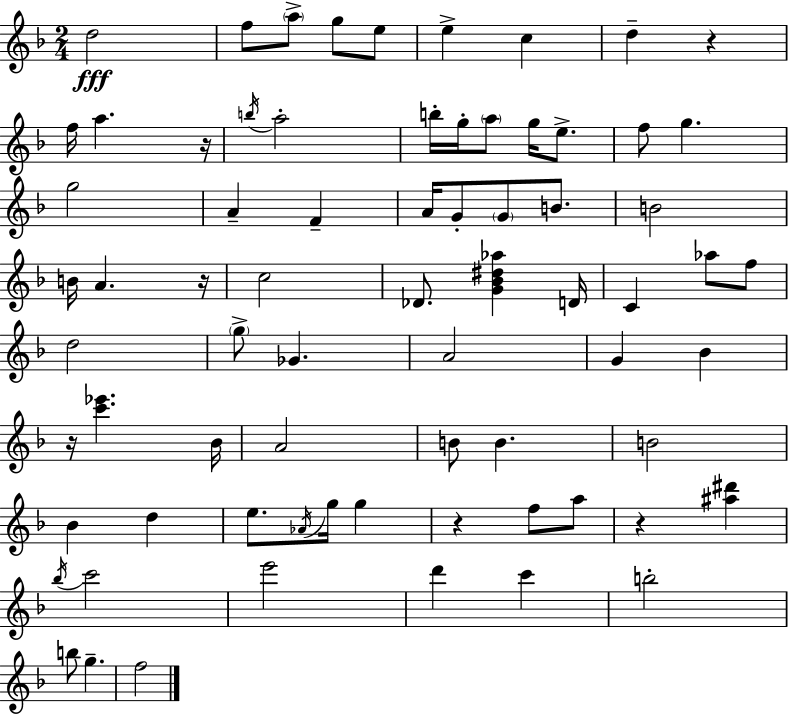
X:1
T:
M:2/4
L:1/8
K:F
!fff!d4 | f !accent!a g e | !accent!e2 c2 | !tenuto!d2 z2 |
f/2 a3 z/2 | {/=b/2} .a4 | .=b/2 .g/2 a g/2 !accent!e3/2 | f g3 |
g4 | !tenuto!A2 !tenuto!F2 | A/2 .G G =B3/2 | =B4 |
=B/2 A3 z/2 | c4 | _D3/2 [GB^d_a]2 =D/2 | C2 _a f |
d4 | !accent!g _G3 | A4 | G2 B2 |
z/2 [c'_e']3 B/2 | A4 | =B =B3 | =B4 |
B2 d2 | e3/2 {/_A/2} g/2 g2 | z2 f a | z2 [^a^d']2 |
{/b/2} c'4 | e'4 | d'2 c'2 | .=b4 |
=b !tenuto!g3 | f4 |]